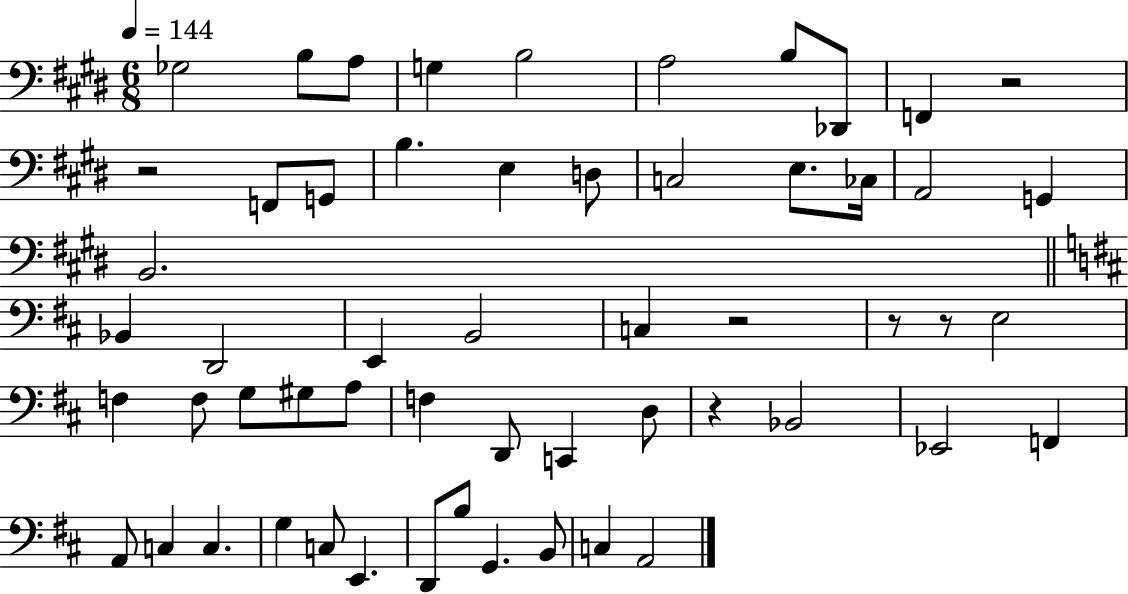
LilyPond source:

{
  \clef bass
  \numericTimeSignature
  \time 6/8
  \key e \major
  \tempo 4 = 144
  ges2 b8 a8 | g4 b2 | a2 b8 des,8 | f,4 r2 | \break r2 f,8 g,8 | b4. e4 d8 | c2 e8. ces16 | a,2 g,4 | \break b,2. | \bar "||" \break \key d \major bes,4 d,2 | e,4 b,2 | c4 r2 | r8 r8 e2 | \break f4 f8 g8 gis8 a8 | f4 d,8 c,4 d8 | r4 bes,2 | ees,2 f,4 | \break a,8 c4 c4. | g4 c8 e,4. | d,8 b8 g,4. b,8 | c4 a,2 | \break \bar "|."
}